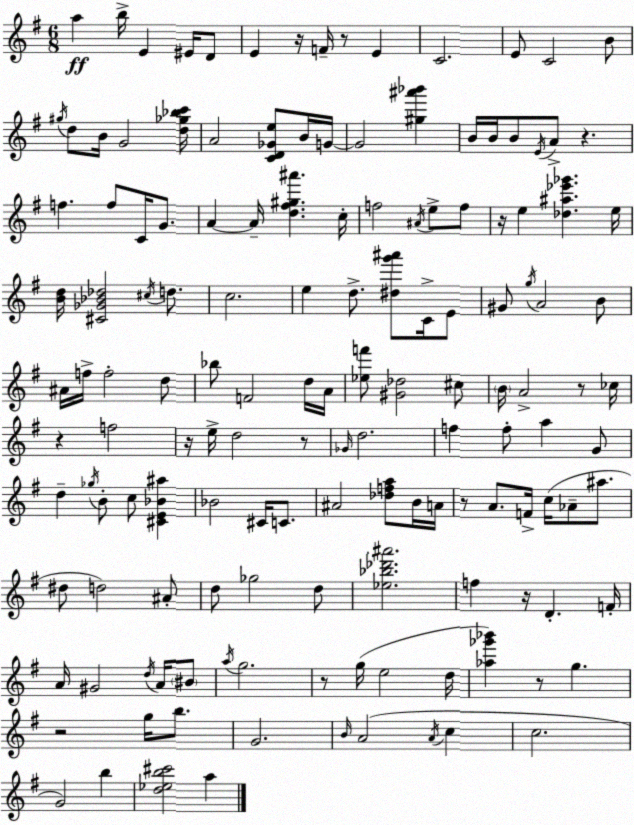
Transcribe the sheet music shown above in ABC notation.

X:1
T:
M:6/8
L:1/8
K:Em
!ff!a2 !accent!b/2 E2 ^E/2 D | E2 z/2 !tenuto!=F/2 z E2 | C6 | E C4 B |
{/^g/2} d B/2 =G4 [d_g_bc']/2 | A4 [CD_Ge] B/2 =G/2- | G4 [^g^a'_b']2 | B/2 B/2 B {/E/2} !accent!A z3 |
=f3 =f C/2 G3/2 | A2- !tenuto!A/2 [df^g^a']3 .c/2 | =f4 {/^A/2} !accent!e =f | z/2 e2 [_d^a_e'_g']3 =e/2 |
[Bd]/2 [^C_G_B_d]4 {/^c/2} =d3/2 | c6 | e2 !accent!d3/2 [^dg'^a'] !accent!C/2 E | ^G {/=g/2} A4 B |
^A/2 !accent!=f/2 .=f4 d | _b =F4 d/2 A/2 | [_e=f'] [^G_d]4 ^c | B/2 !accent!A4 z _c/2 |
z2 =f4 | z/2 !accent!e/2 d4 z | {_G/2} d6 | =f2 .=f a2 G |
!tenuto!d2 {/_g/2} .B c [^CE_B^a]2 | _B4 ^C/2 =C3/2 | ^A4 [_d=f=a] B/2 =A/2 | z A3/2 !accent!=F/2 (c/2 !tenuto!_A ^a3/2 |
^d =d4) .^A | d _g4 d | [_e_b_d'^a']6 | =f2 z/2 .D3 .=F/2 |
A/2 ^G4 {/d/2} A/2 ^B | {/a/2} g6 | z (g/2 e4 d/2 | [_a_g'_b']2) z =g3 |
z4 g/2 b3/2 | G6 | {B/2} (A4 {/A/2} c2 | c6 |
G4) b2 | [d_eb^c']4 a2 |]